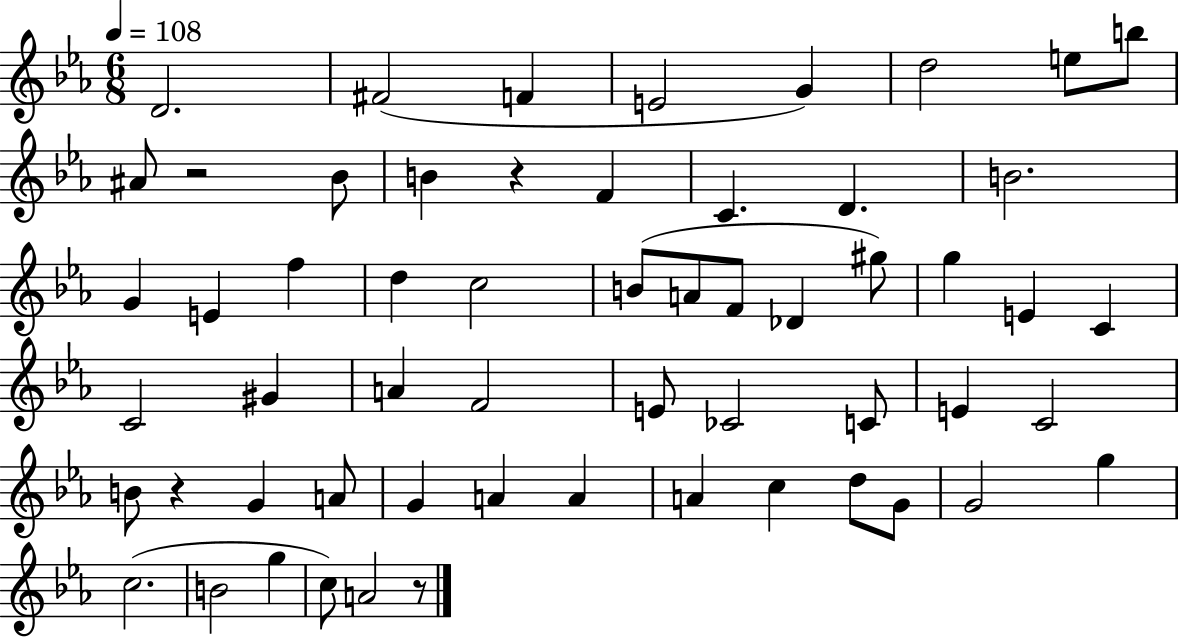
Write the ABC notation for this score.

X:1
T:
M:6/8
L:1/8
Q:1/4=108
K:Eb
D6 | (^F4 =F2 | =E4 G2) | d4 =e =b |
^A z4 B | =B2 z2 F2 | C3 D3 | =B6 |
G2 =E2 f2 | d2 c4 | (=B =A F _D2 ^g) | g2 =E2 C2 |
C4 ^G2 | =A2 F4 | =E _C4 =C | =E2 C4 |
=B z2 G2 =A | G2 =A2 =A2 | =A2 c2 d G | G4 g2 |
(c6 | =B4 g2 | c) =A4 z |]